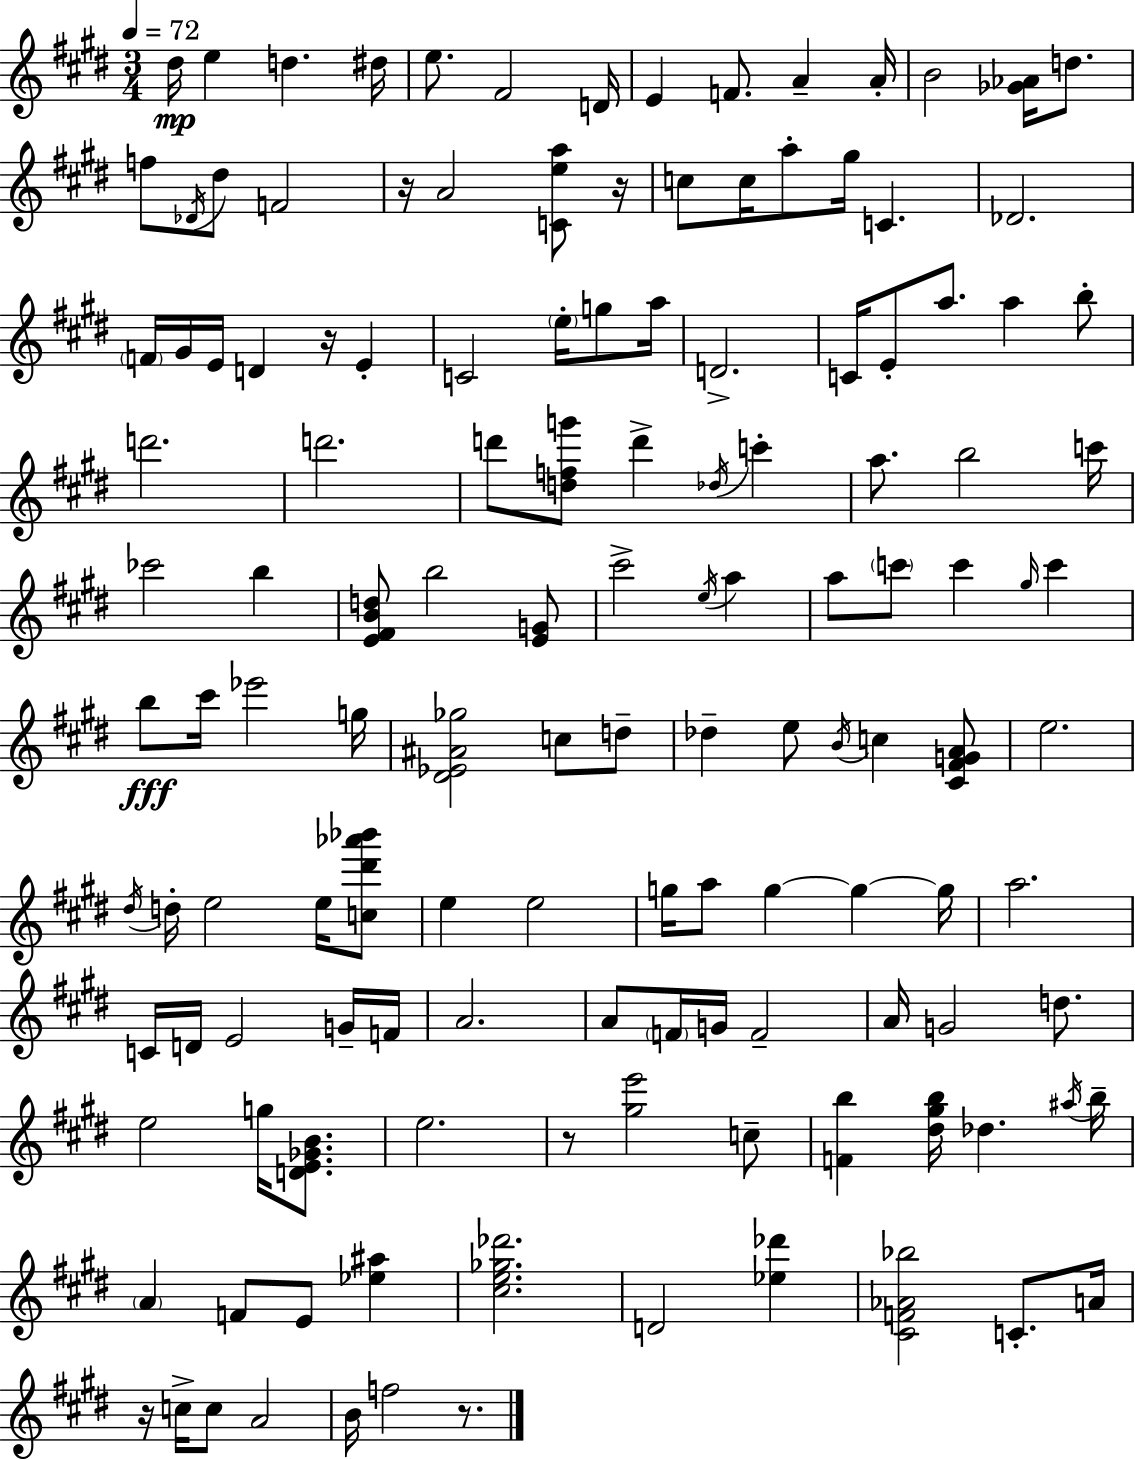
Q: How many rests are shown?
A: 6